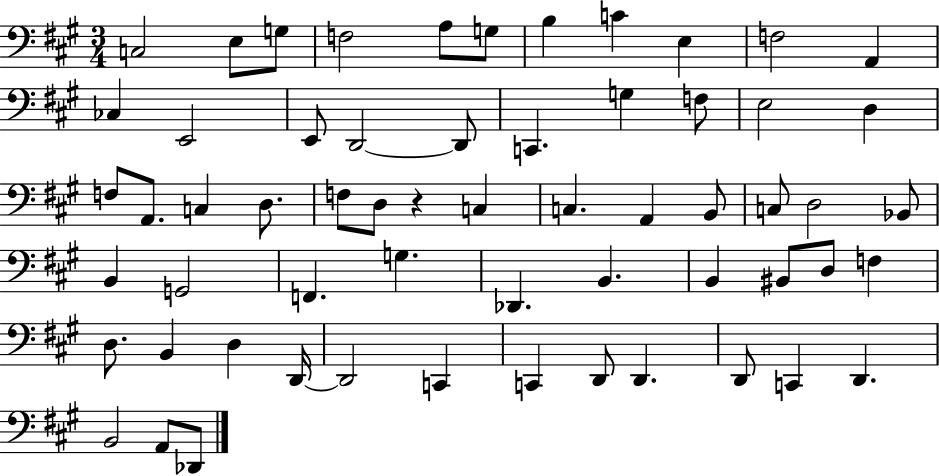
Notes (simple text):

C3/h E3/e G3/e F3/h A3/e G3/e B3/q C4/q E3/q F3/h A2/q Cb3/q E2/h E2/e D2/h D2/e C2/q. G3/q F3/e E3/h D3/q F3/e A2/e. C3/q D3/e. F3/e D3/e R/q C3/q C3/q. A2/q B2/e C3/e D3/h Bb2/e B2/q G2/h F2/q. G3/q. Db2/q. B2/q. B2/q B#2/e D3/e F3/q D3/e. B2/q D3/q D2/s D2/h C2/q C2/q D2/e D2/q. D2/e C2/q D2/q. B2/h A2/e Db2/e